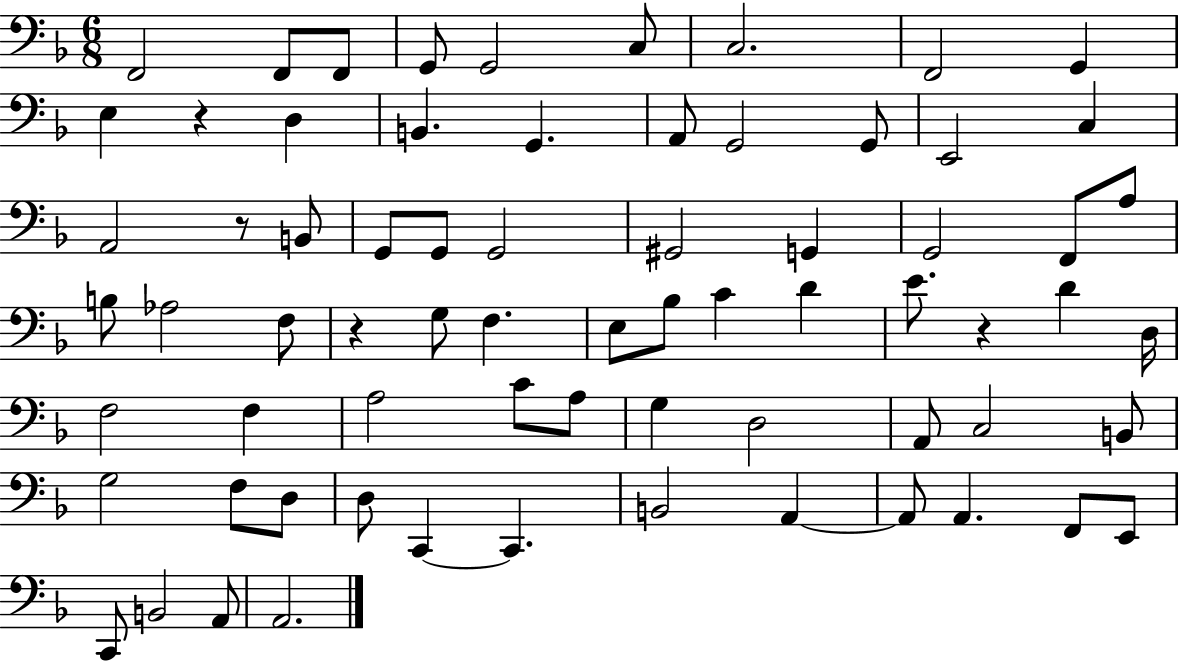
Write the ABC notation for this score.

X:1
T:
M:6/8
L:1/8
K:F clef=bass
F,,4 F,, F,, | G,, G,,4 C, | C,6 | F,,4 G,,2 |
E,2 z2 D,2 | =B,,3 G,,3 | A,, G,,4 G,, | E,,4 C,2 |
A,,4 z =B,, | G,, G,, G,,4 | ^G,,4 =G,,2 | G,,4 F,, A, |
=B, _A,4 F, | z2 G, F,3 | E, B, C2 D2 | E3/2 z2 D2 D,/2 |
F,4 F,2 | A,4 C A, | G,2 D,4 | A,, C,4 =B,, |
G,4 F, D, | D, C,,2- C,,3 | =B,,4 A,,2- | A,, A,,3 F,, E,, |
C,, =B,,4 A,, | A,,6 |]